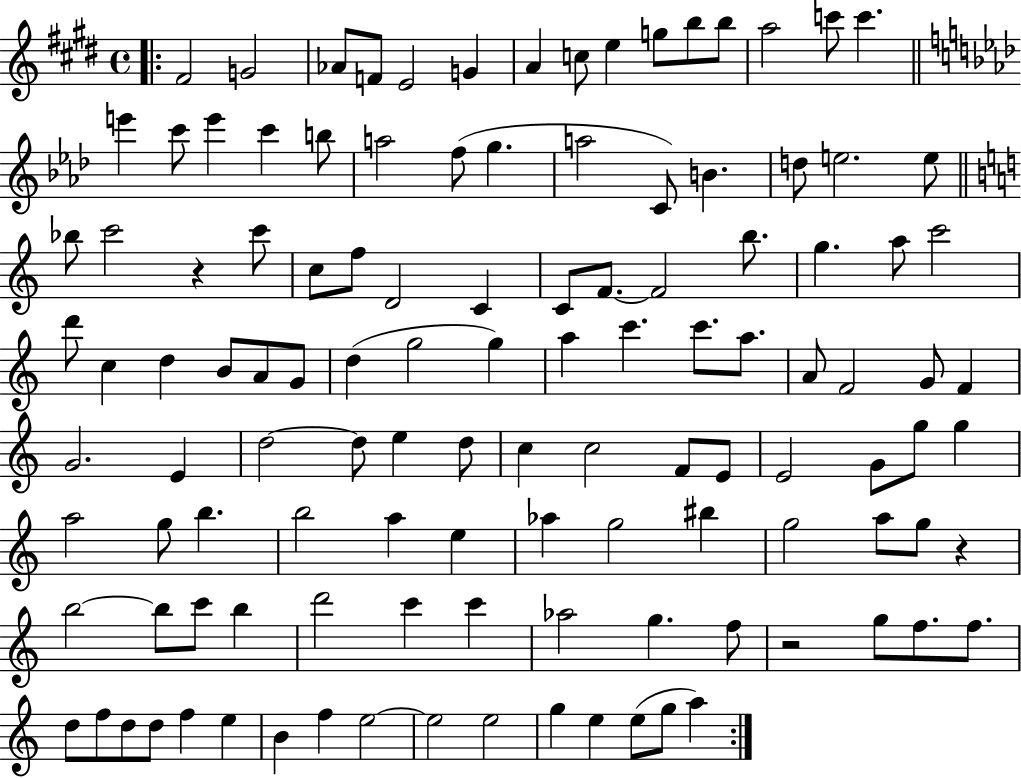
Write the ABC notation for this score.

X:1
T:
M:C
L:1/8
K:E
|: F4 =G4 | _A =F E4 =G2 | A2 =c e2 =g b b | a4 =c' =c'3 ||
K:Ab
=e'2 c' =e'2 c'2 =b | =a4 (f g3 | =a4 C) =B3 | =d =e6 =e ||
K:C
_b c'4 z2 c' | c f D4 C2 | C F3/2- F4 b3/2 | g3 a c'4 |
d' c2 d2 B A G | (d2 g4 g2) | a2 c'3 c'3/2 a3/2 | A F4 G F2 |
G6 E2 | d4- d e2 d | c2 c4 F E | E4 G g g2 |
a4 g b3 | b4 a2 e2 | _a2 g4 ^b2 | g4 a g z2 |
b4- b c' b2 | d'4 c'2 c'2 | _a4 g3 f | z4 g f3/2 f3/2 |
d f d d f2 e2 | B2 f2 e4- | e4 e4 | g2 e2 (e g a2) :|